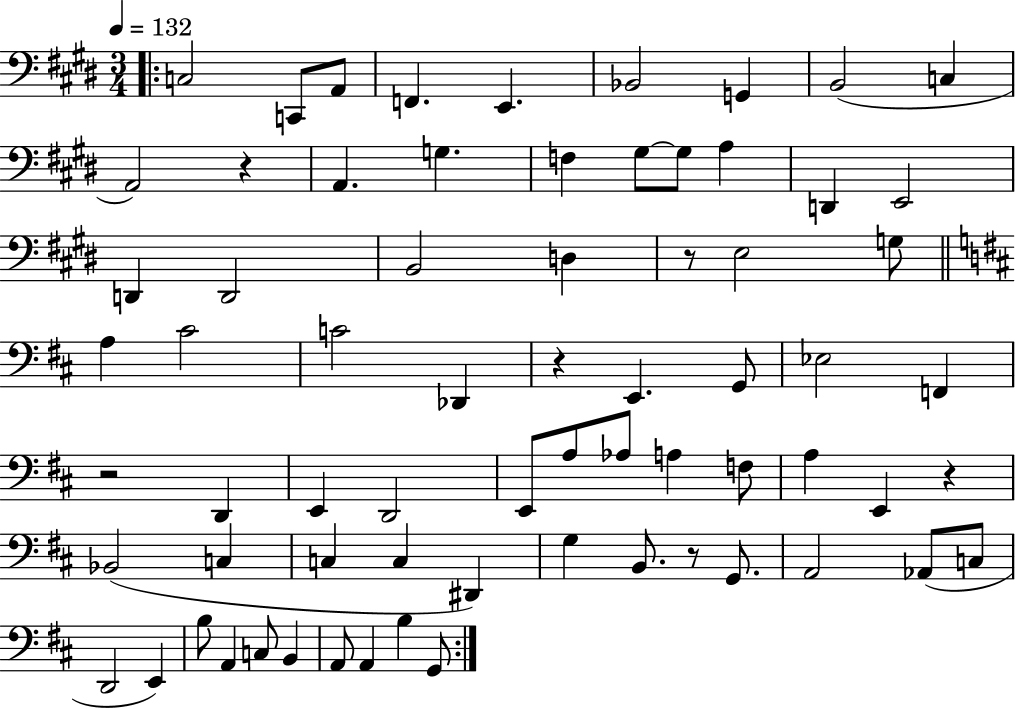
X:1
T:
M:3/4
L:1/8
Q:1/4=132
K:E clef=bass
|: =C,4 =C,, A,, | =F,,3 E,,3 | _B,,4 =G,,2 | (B,,4 =C,2 |
A,,4) z2 | A,,3 =G,3 | =F,2 G,- G, A,2 | =D,,2 E,,4 |
=D,,2 =D,,4 | B,,4 =D,2 | z E,4 =G, ||
K:D clef=bass
A,2 C4 | =C4 _D,,2 | z2 E,,3 G,, | _E,4 =F,,2 |
z4 D,,2 | E,,2 D,,4 | E,, A, _A, =A,2 =F, | A,2 E,,2 z2 |
(_B,,4 =C,2 | =C,2 =C,2 ^D,,2) | G,2 B,,3/2 z G,,3/2 | A,,4 (_A,, =C, |
D,,4 E,,2) | B, A,,2 =C, B,,2 | A,, A,,2 B,2 G,, :|